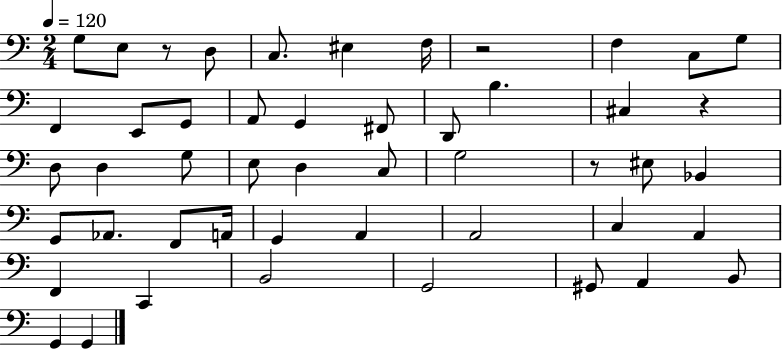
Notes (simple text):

G3/e E3/e R/e D3/e C3/e. E#3/q F3/s R/h F3/q C3/e G3/e F2/q E2/e G2/e A2/e G2/q F#2/e D2/e B3/q. C#3/q R/q D3/e D3/q G3/e E3/e D3/q C3/e G3/h R/e E#3/e Bb2/q G2/e Ab2/e. F2/e A2/s G2/q A2/q A2/h C3/q A2/q F2/q C2/q B2/h G2/h G#2/e A2/q B2/e G2/q G2/q